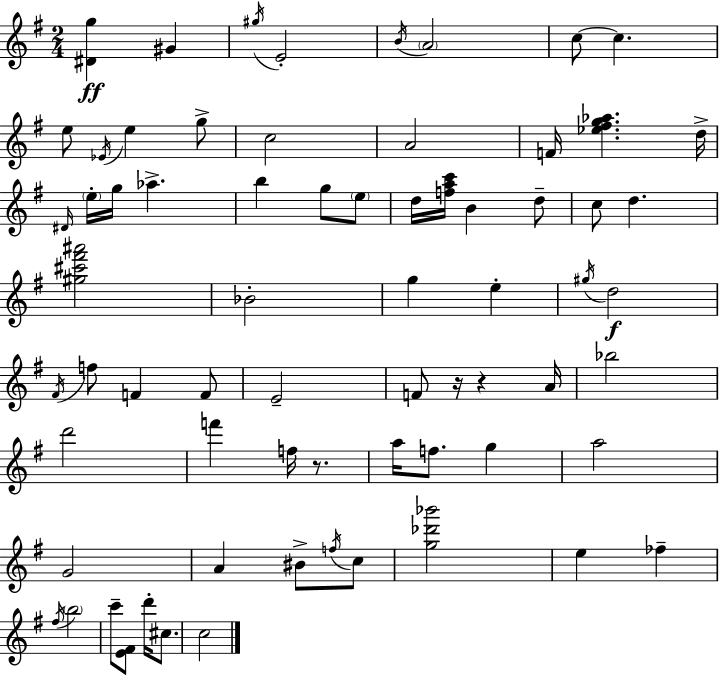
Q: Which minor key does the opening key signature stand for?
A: E minor